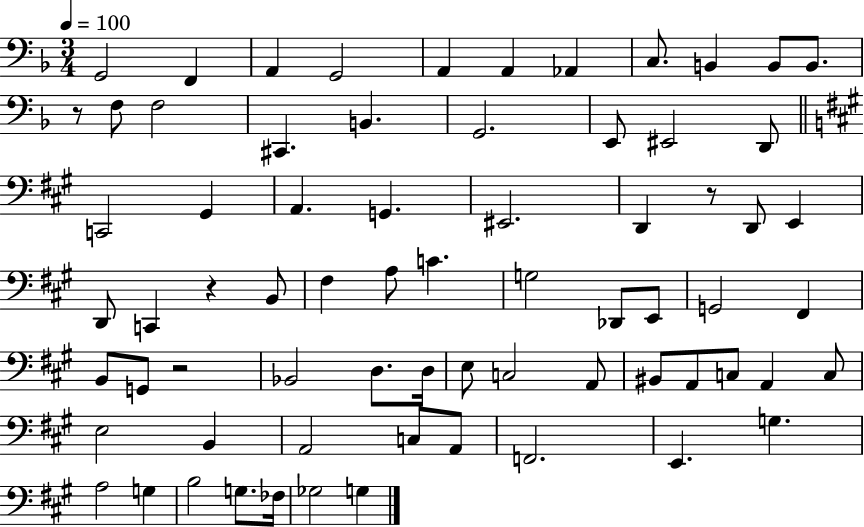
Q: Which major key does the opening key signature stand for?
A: F major